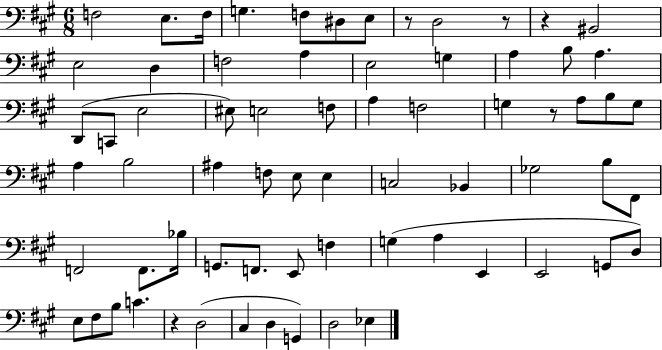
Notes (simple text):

F3/h E3/e. F3/s G3/q. F3/e D#3/e E3/e R/e D3/h R/e R/q B#2/h E3/h D3/q F3/h A3/q E3/h G3/q A3/q B3/e A3/q. D2/e C2/e E3/h E#3/e E3/h F3/e A3/q F3/h G3/q R/e A3/e B3/e G3/e A3/q B3/h A#3/q F3/e E3/e E3/q C3/h Bb2/q Gb3/h B3/e F#2/e F2/h F2/e. Bb3/s G2/e. F2/e. E2/e F3/q G3/q A3/q E2/q E2/h G2/e D3/e E3/e F#3/e B3/e C4/q. R/q D3/h C#3/q D3/q G2/q D3/h Eb3/q